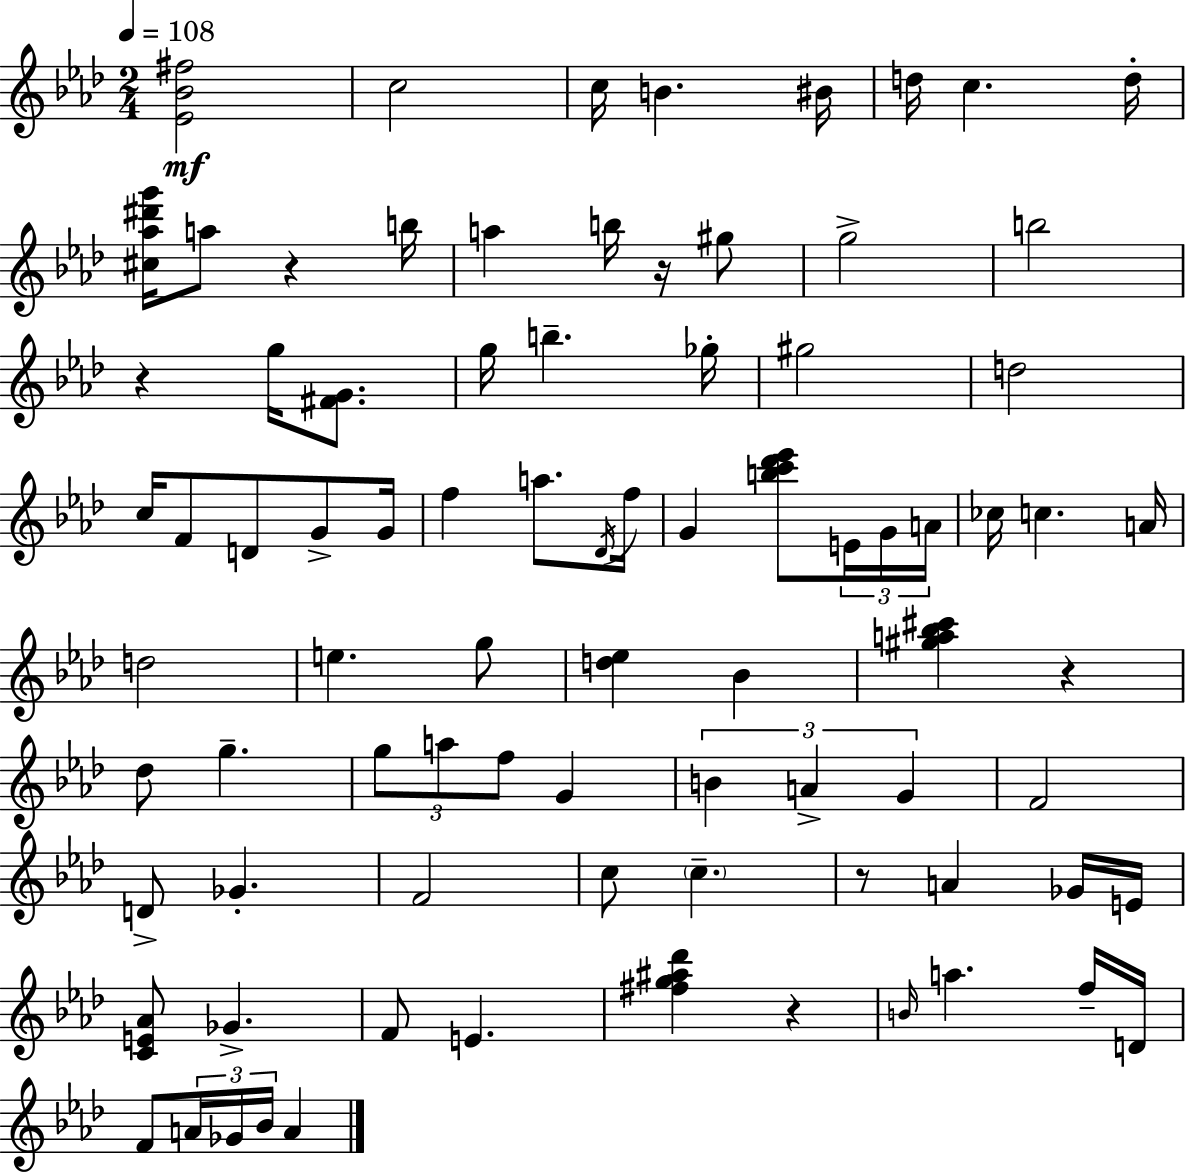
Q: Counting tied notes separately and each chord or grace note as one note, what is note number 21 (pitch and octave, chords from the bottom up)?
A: Gb5